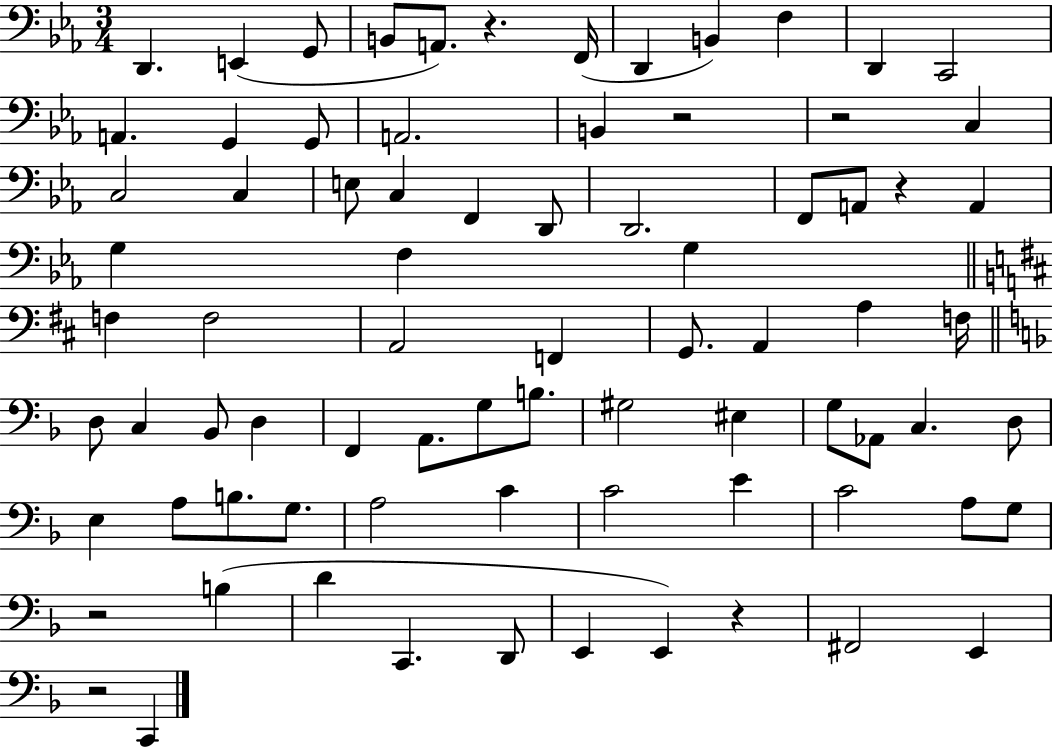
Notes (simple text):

D2/q. E2/q G2/e B2/e A2/e. R/q. F2/s D2/q B2/q F3/q D2/q C2/h A2/q. G2/q G2/e A2/h. B2/q R/h R/h C3/q C3/h C3/q E3/e C3/q F2/q D2/e D2/h. F2/e A2/e R/q A2/q G3/q F3/q G3/q F3/q F3/h A2/h F2/q G2/e. A2/q A3/q F3/s D3/e C3/q Bb2/e D3/q F2/q A2/e. G3/e B3/e. G#3/h E#3/q G3/e Ab2/e C3/q. D3/e E3/q A3/e B3/e. G3/e. A3/h C4/q C4/h E4/q C4/h A3/e G3/e R/h B3/q D4/q C2/q. D2/e E2/q E2/q R/q F#2/h E2/q R/h C2/q